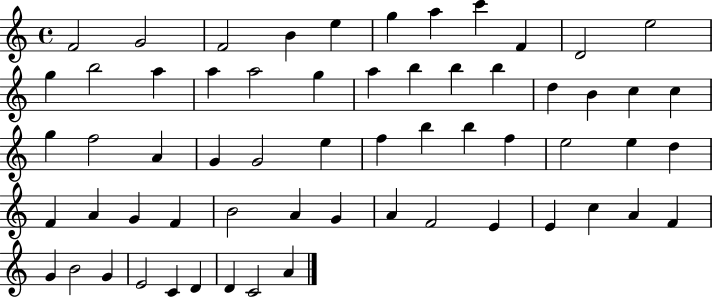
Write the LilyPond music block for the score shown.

{
  \clef treble
  \time 4/4
  \defaultTimeSignature
  \key c \major
  f'2 g'2 | f'2 b'4 e''4 | g''4 a''4 c'''4 f'4 | d'2 e''2 | \break g''4 b''2 a''4 | a''4 a''2 g''4 | a''4 b''4 b''4 b''4 | d''4 b'4 c''4 c''4 | \break g''4 f''2 a'4 | g'4 g'2 e''4 | f''4 b''4 b''4 f''4 | e''2 e''4 d''4 | \break f'4 a'4 g'4 f'4 | b'2 a'4 g'4 | a'4 f'2 e'4 | e'4 c''4 a'4 f'4 | \break g'4 b'2 g'4 | e'2 c'4 d'4 | d'4 c'2 a'4 | \bar "|."
}